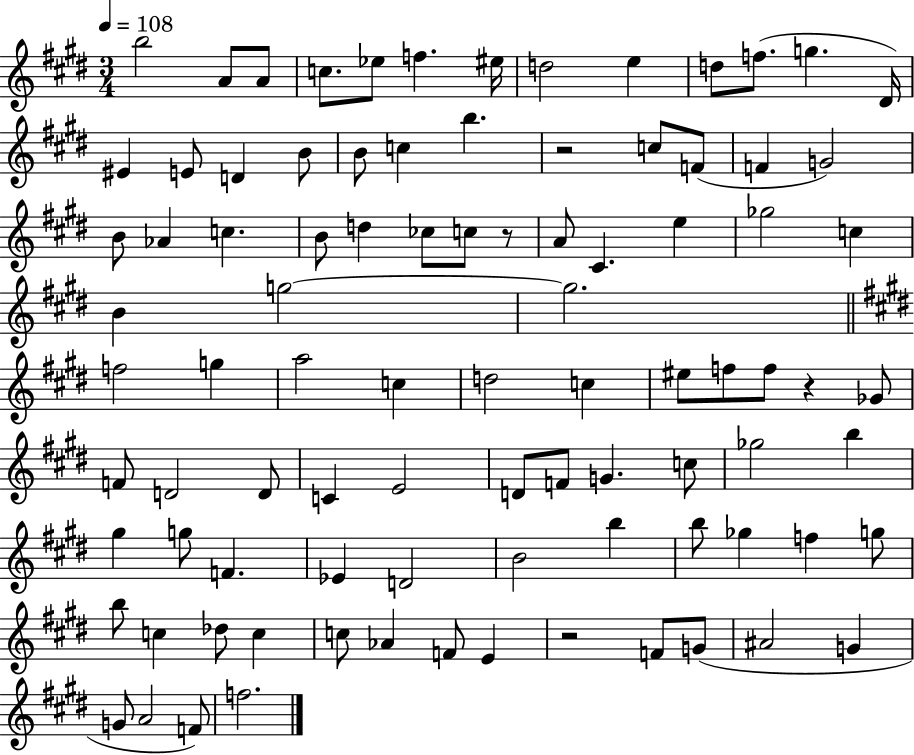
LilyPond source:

{
  \clef treble
  \numericTimeSignature
  \time 3/4
  \key e \major
  \tempo 4 = 108
  b''2 a'8 a'8 | c''8. ees''8 f''4. eis''16 | d''2 e''4 | d''8 f''8.( g''4. dis'16) | \break eis'4 e'8 d'4 b'8 | b'8 c''4 b''4. | r2 c''8 f'8( | f'4 g'2) | \break b'8 aes'4 c''4. | b'8 d''4 ces''8 c''8 r8 | a'8 cis'4. e''4 | ges''2 c''4 | \break b'4 g''2~ | g''2. | \bar "||" \break \key e \major f''2 g''4 | a''2 c''4 | d''2 c''4 | eis''8 f''8 f''8 r4 ges'8 | \break f'8 d'2 d'8 | c'4 e'2 | d'8 f'8 g'4. c''8 | ges''2 b''4 | \break gis''4 g''8 f'4. | ees'4 d'2 | b'2 b''4 | b''8 ges''4 f''4 g''8 | \break b''8 c''4 des''8 c''4 | c''8 aes'4 f'8 e'4 | r2 f'8 g'8( | ais'2 g'4 | \break g'8 a'2 f'8) | f''2. | \bar "|."
}